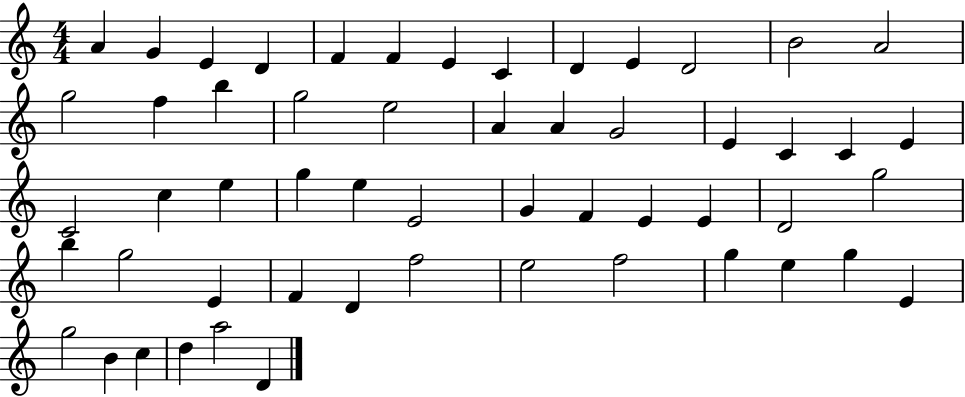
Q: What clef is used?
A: treble